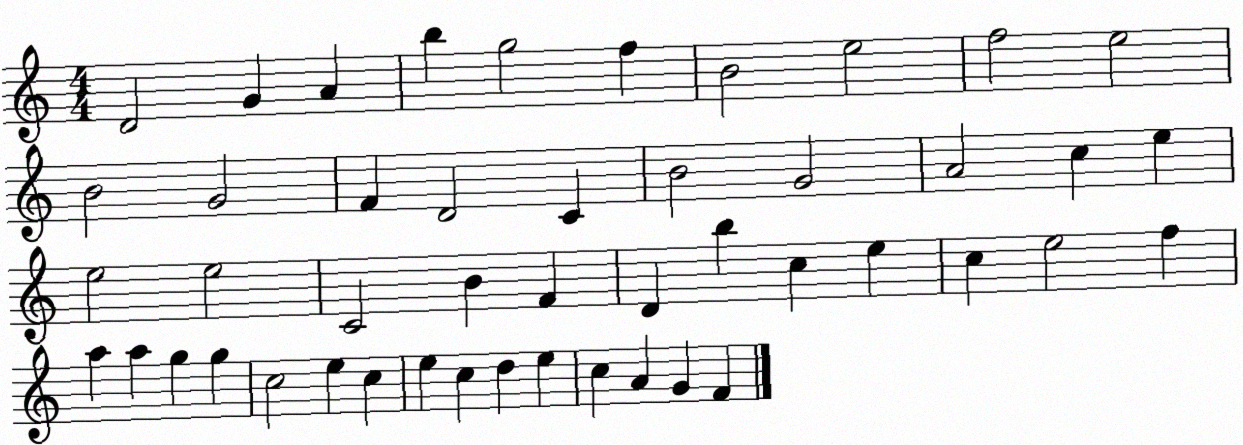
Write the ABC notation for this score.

X:1
T:
M:4/4
L:1/8
K:C
D4 G2 A2 | b2 g4 f2 | B4 e4 | f4 e4 |
B4 G4 | F2 D4 C2 | B4 G4 | A4 c2 e2 |
e4 e4 | C4 B2 F2 | D2 b2 c2 e2 | c2 e4 f2 |
a2 a2 g2 g2 | c4 e2 c2 | e2 c2 d2 e2 | c2 A2 G2 F2 |]